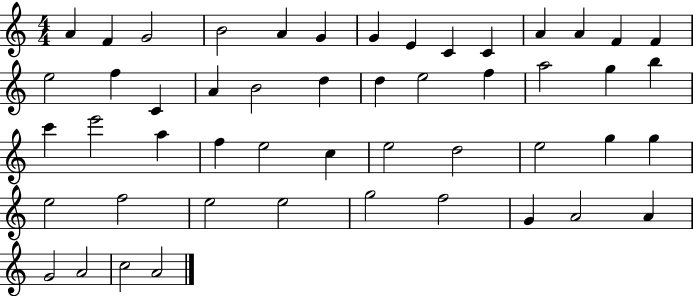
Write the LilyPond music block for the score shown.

{
  \clef treble
  \numericTimeSignature
  \time 4/4
  \key c \major
  a'4 f'4 g'2 | b'2 a'4 g'4 | g'4 e'4 c'4 c'4 | a'4 a'4 f'4 f'4 | \break e''2 f''4 c'4 | a'4 b'2 d''4 | d''4 e''2 f''4 | a''2 g''4 b''4 | \break c'''4 e'''2 a''4 | f''4 e''2 c''4 | e''2 d''2 | e''2 g''4 g''4 | \break e''2 f''2 | e''2 e''2 | g''2 f''2 | g'4 a'2 a'4 | \break g'2 a'2 | c''2 a'2 | \bar "|."
}